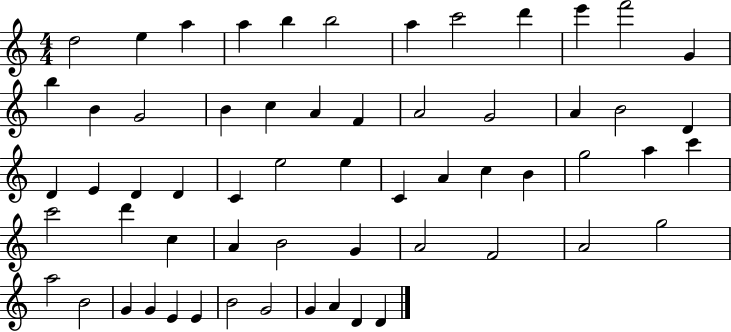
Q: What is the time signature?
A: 4/4